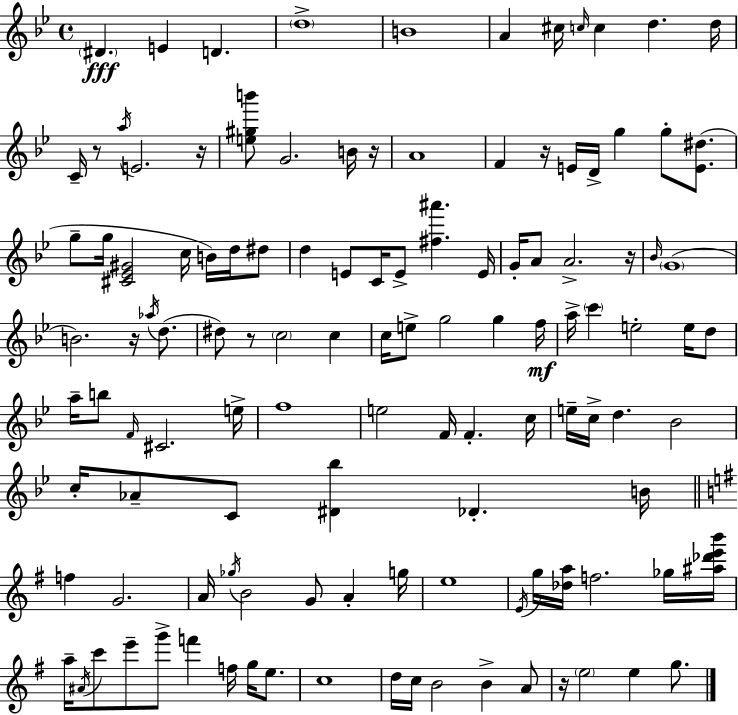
D#4/q. E4/q D4/q. D5/w B4/w A4/q C#5/s {C5/s} C5/q D5/q. D5/s C4/s R/e {A5/s} E4/h. R/s [E5,G#5,B6]/e G4/h. B4/s R/s A4/w F4/q R/s E4/s D4/s G5/q G5/e [E4,D#5]/e. G5/e G5/s [C#4,Eb4,G#4]/h C5/s B4/s D5/s D#5/e D5/q E4/e C4/s E4/e [F#5,A#6]/q. E4/s G4/s A4/e A4/h. R/s {Bb4/s} G4/w B4/h. R/s {Ab5/s} D5/e. D#5/e R/e C5/h C5/q C5/s E5/e G5/h G5/q F5/s A5/s C6/q E5/h E5/s D5/e A5/s B5/e {F4/s} C#4/h. E5/s F5/w E5/h F4/s F4/q. C5/s E5/s C5/s D5/q. Bb4/h C5/s Ab4/e C4/e [D#4,Bb5]/q Db4/q. B4/s F5/q G4/h. A4/s {Gb5/s} B4/h G4/e A4/q G5/s E5/w {E4/s} G5/s [Db5,A5]/s F5/h. Gb5/s [A#5,Db6,E6,B6]/s A5/s {A#4/s} C6/e E6/e G6/e F6/q F5/s G5/s E5/e. C5/w D5/s C5/s B4/h B4/q A4/e R/s E5/h E5/q G5/e.